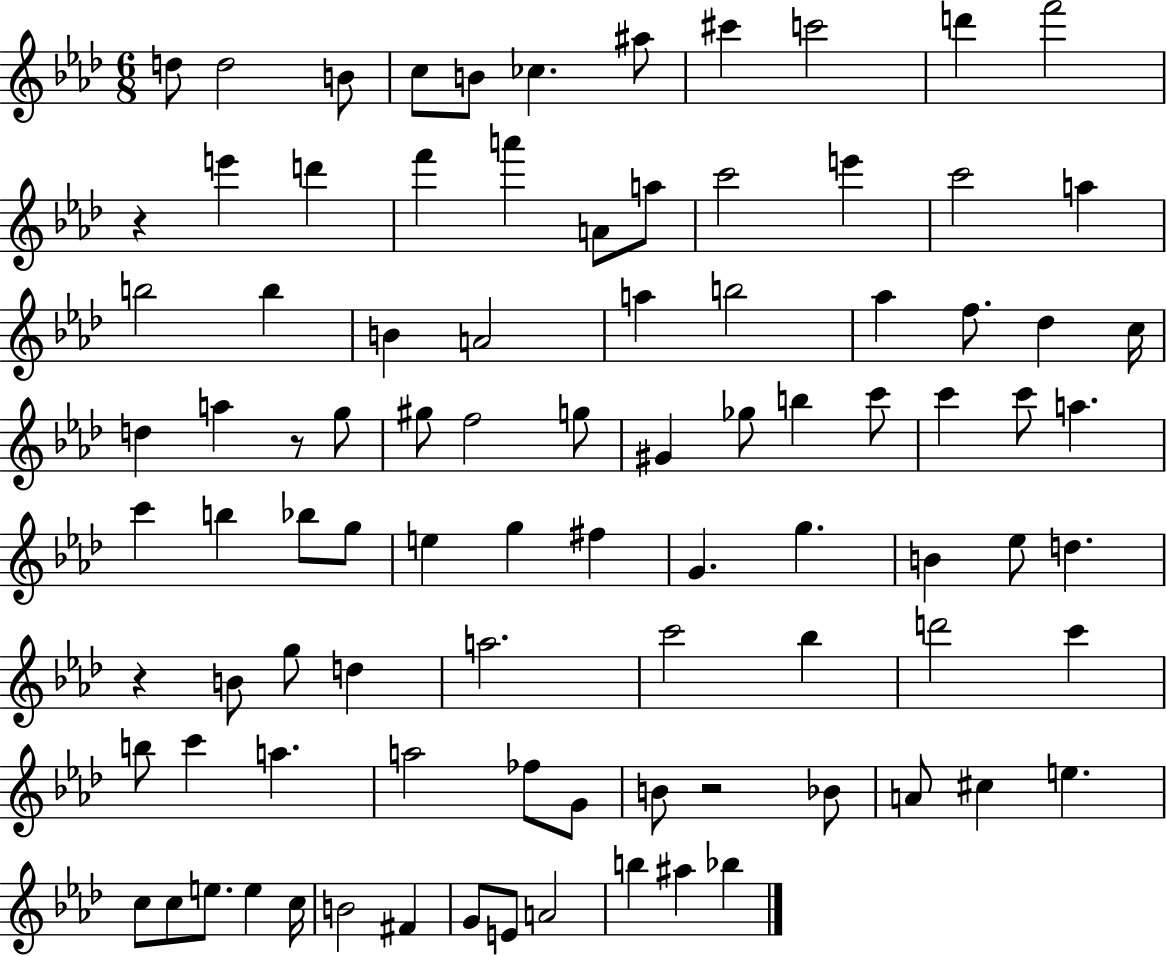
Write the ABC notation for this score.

X:1
T:
M:6/8
L:1/8
K:Ab
=d =d4 =B | c =B _c3 ^a | ^c'2 =c'4 | =d'2 f'4 |
z2 =e'2 =d'2 | f'2 =a'2 =A =a | c'4 =e'2 | c'4 =a2 |
=b4 =b2 | =B2 =A4 | =a2 =b4 | a2 f3/2 d2 c/2 |
=d2 =a2 z g | ^g f4 =g | ^G2 _g =b2 c' | c'2 c' =a3 |
c'2 =b2 _b g | =e2 g2 ^f2 | G3 g3 | =B2 e =d3 |
z2 =B g =d2 | =a6 | c'4 b2 | =d'4 c'2 |
=b c'2 =a3 | =a4 _f G | =B z4 _B | =A ^c2 =e3 |
c c =e3/2 =e2 c/2 | =B4 ^F2 | G =E =A4 | =b2 ^a2 _b2 |]